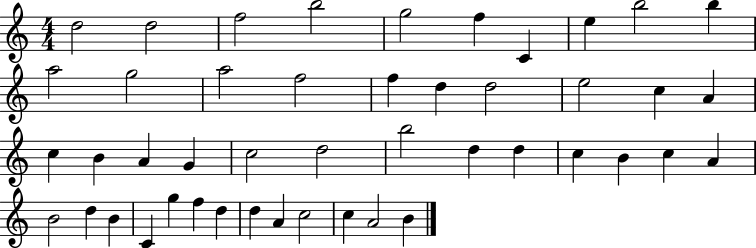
D5/h D5/h F5/h B5/h G5/h F5/q C4/q E5/q B5/h B5/q A5/h G5/h A5/h F5/h F5/q D5/q D5/h E5/h C5/q A4/q C5/q B4/q A4/q G4/q C5/h D5/h B5/h D5/q D5/q C5/q B4/q C5/q A4/q B4/h D5/q B4/q C4/q G5/q F5/q D5/q D5/q A4/q C5/h C5/q A4/h B4/q